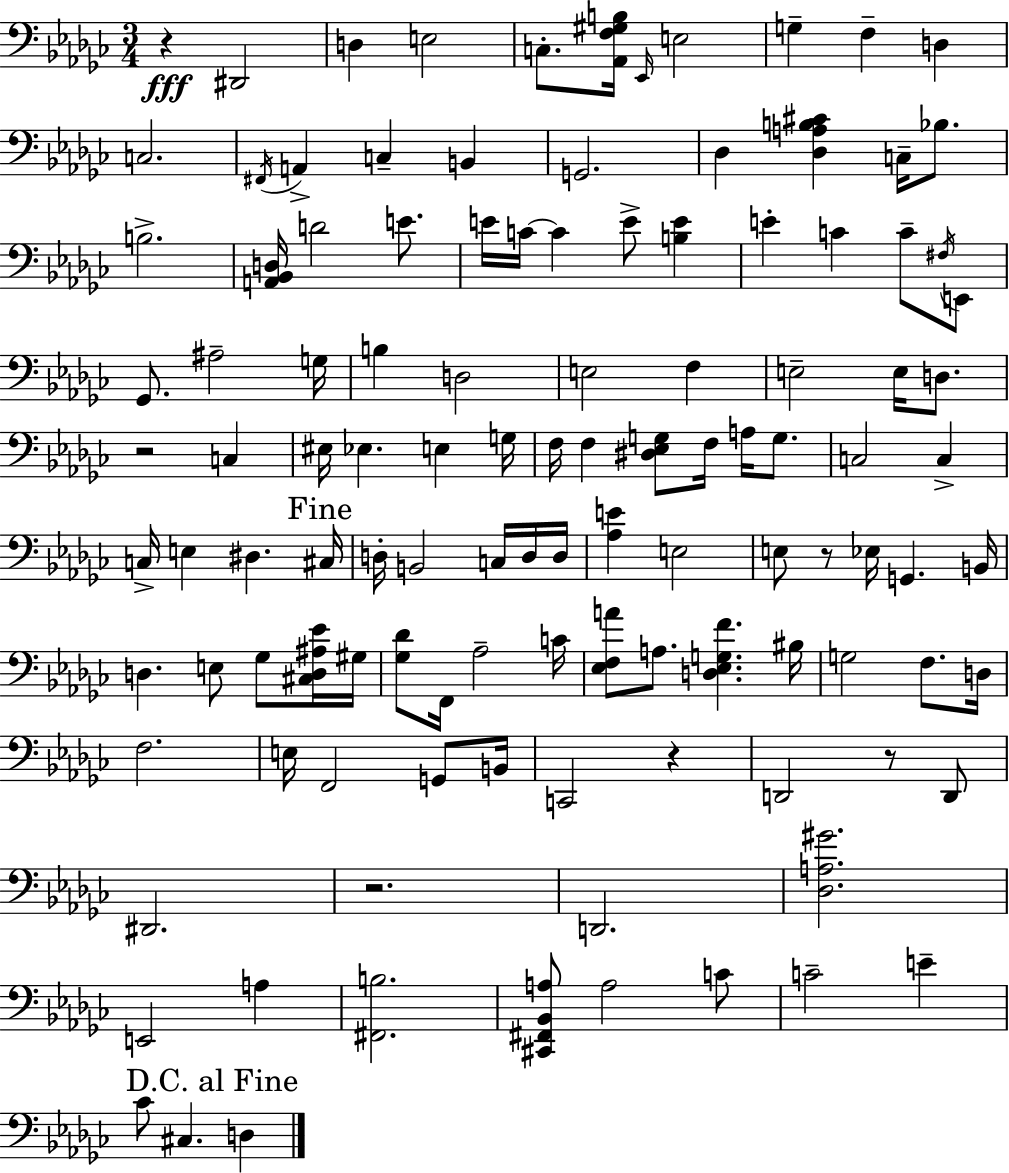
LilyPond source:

{
  \clef bass
  \numericTimeSignature
  \time 3/4
  \key ees \minor
  r4\fff dis,2 | d4 e2 | c8.-. <aes, f gis b>16 \grace { ees,16 } e2 | g4-- f4-- d4 | \break c2. | \acciaccatura { fis,16 } a,4-> c4-- b,4 | g,2. | des4 <des a b cis'>4 c16-- bes8. | \break b2.-> | <a, bes, d>16 d'2 e'8. | e'16 c'16~ c'4 e'8-> <b e'>4 | e'4-. c'4 c'8-- \acciaccatura { fis16 } e,8 | \break ges,8. ais2-- g16 | b4 d2 | e2 f4 | e2-- e16 d8. | \break r2 c4 | eis16 ees4. e4 g16 | f16 f4 <dis ees g>8 f16 a16 g8. | c2 c4-> | \break c16-> e4 dis4. cis16 | \once \override Score.RehearsalMark.break-visibility = #begin-of-line-invisible \once \override Score.RehearsalMark.self-alignment-X = #RIGHT \mark "Fine" d16-. b,2 c16 d16 d16 | <aes e'>4 e2 | e8 r8 ees16 g,4. b,16 | \break d4. e8 ges8 <cis d ais ees'>16 gis16 | <ges des'>8 f,16 aes2-- c'16 | <ees f a'>8 a8. <d ees g f'>4. bis16 | g2 f8. d16 | \break f2. | e16 f,2 g,8 b,16 | c,2 r4 | d,2 r8 d,8 | \break dis,2. | r2. | d,2. | <des a gis'>2. | \break e,2 a4 | <fis, b>2. | <cis, fis, bes, a>8 a2 c'8 | c'2-- e'4-- | \break ces'8 cis4. d4 | \once \override Score.RehearsalMark.break-visibility = #begin-of-line-invisible \once \override Score.RehearsalMark.self-alignment-X = #RIGHT \mark "D.C. al Fine" \bar "|."
}